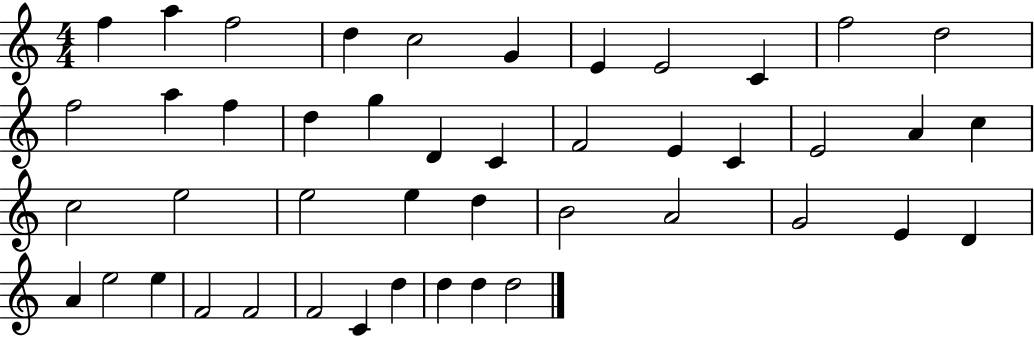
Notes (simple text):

F5/q A5/q F5/h D5/q C5/h G4/q E4/q E4/h C4/q F5/h D5/h F5/h A5/q F5/q D5/q G5/q D4/q C4/q F4/h E4/q C4/q E4/h A4/q C5/q C5/h E5/h E5/h E5/q D5/q B4/h A4/h G4/h E4/q D4/q A4/q E5/h E5/q F4/h F4/h F4/h C4/q D5/q D5/q D5/q D5/h